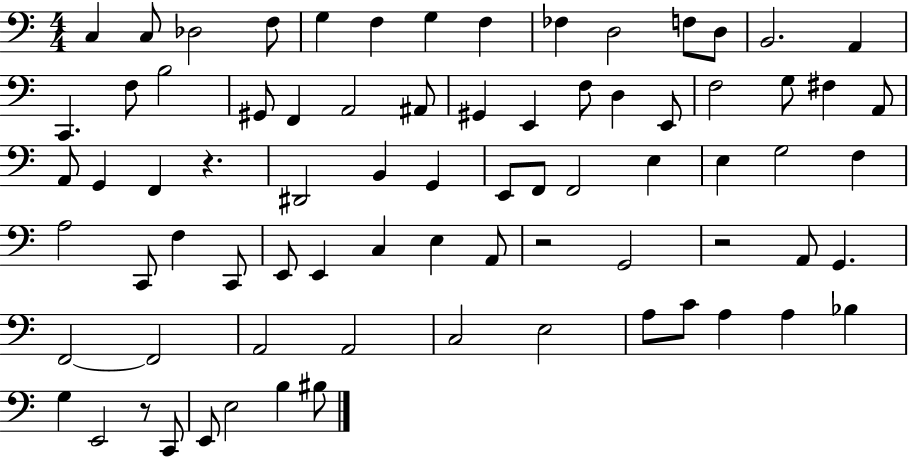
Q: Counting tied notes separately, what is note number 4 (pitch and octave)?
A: F3